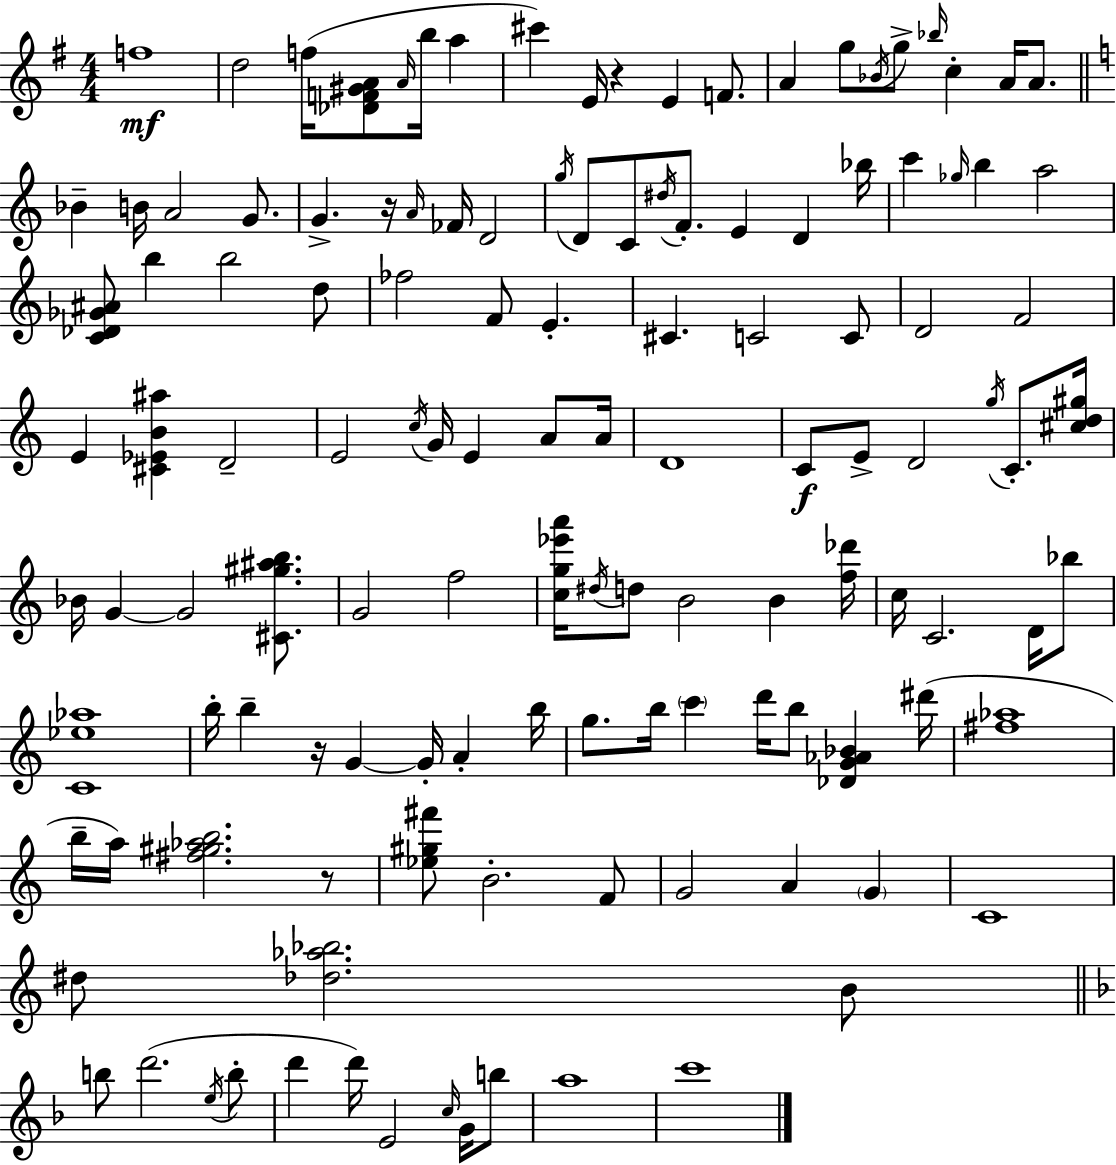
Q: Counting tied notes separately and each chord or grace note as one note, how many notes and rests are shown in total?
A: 127